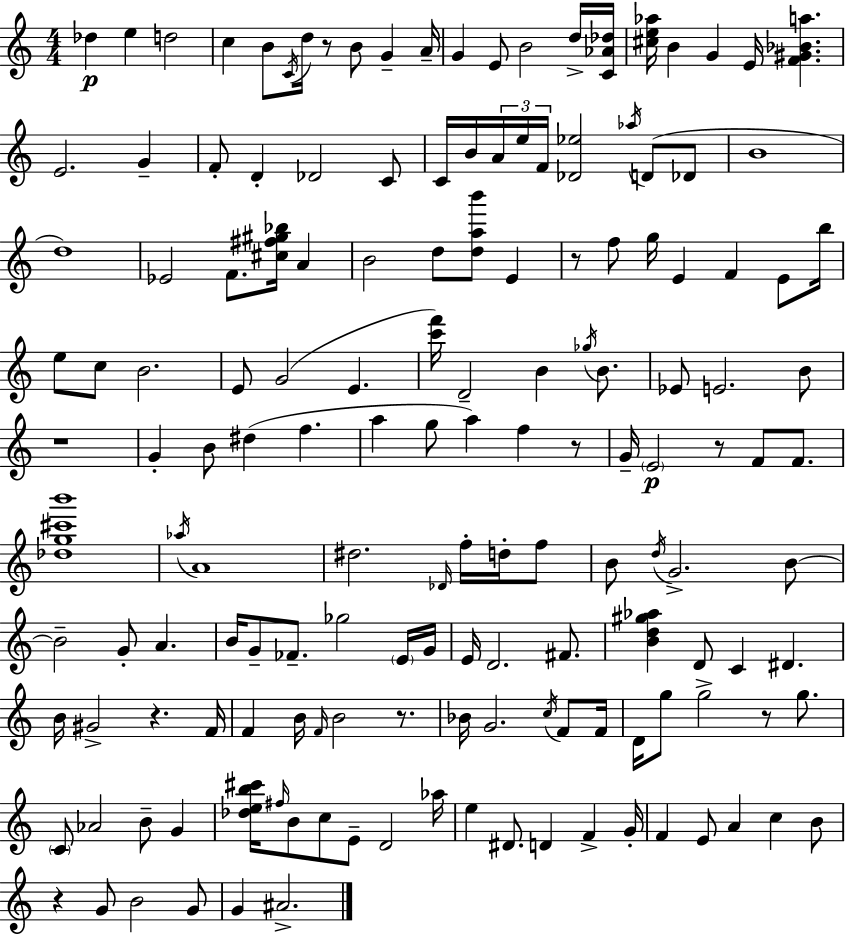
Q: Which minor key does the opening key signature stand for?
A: A minor